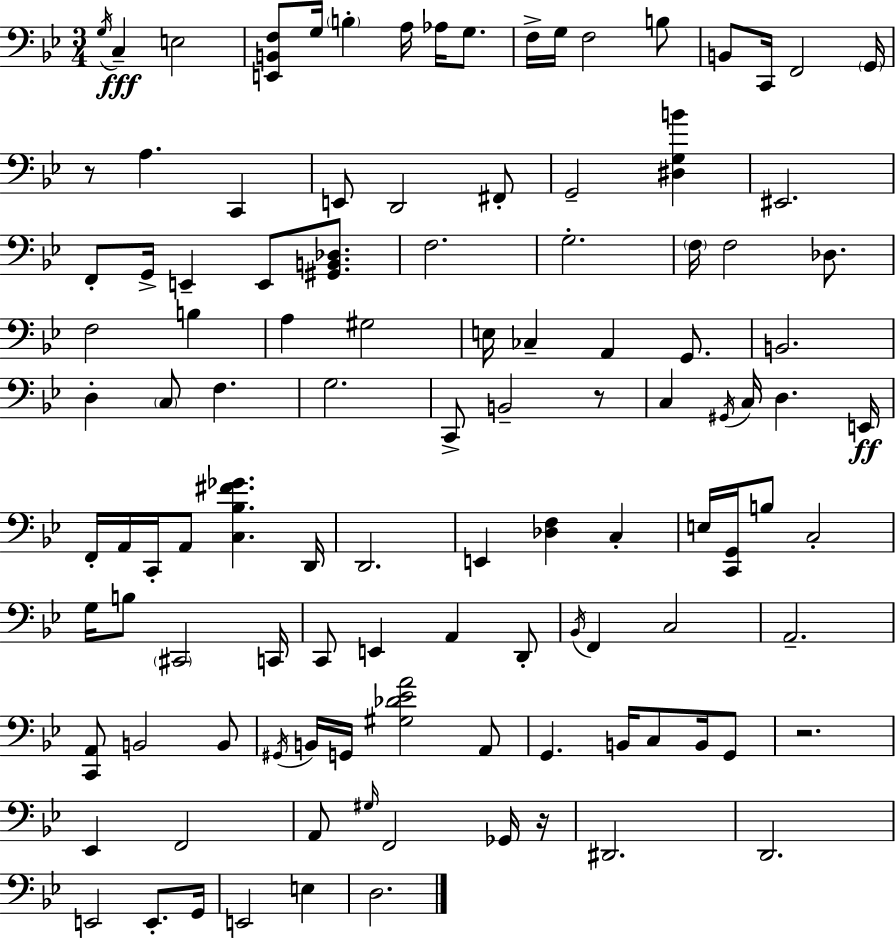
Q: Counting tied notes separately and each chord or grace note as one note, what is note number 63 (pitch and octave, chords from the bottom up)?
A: E2